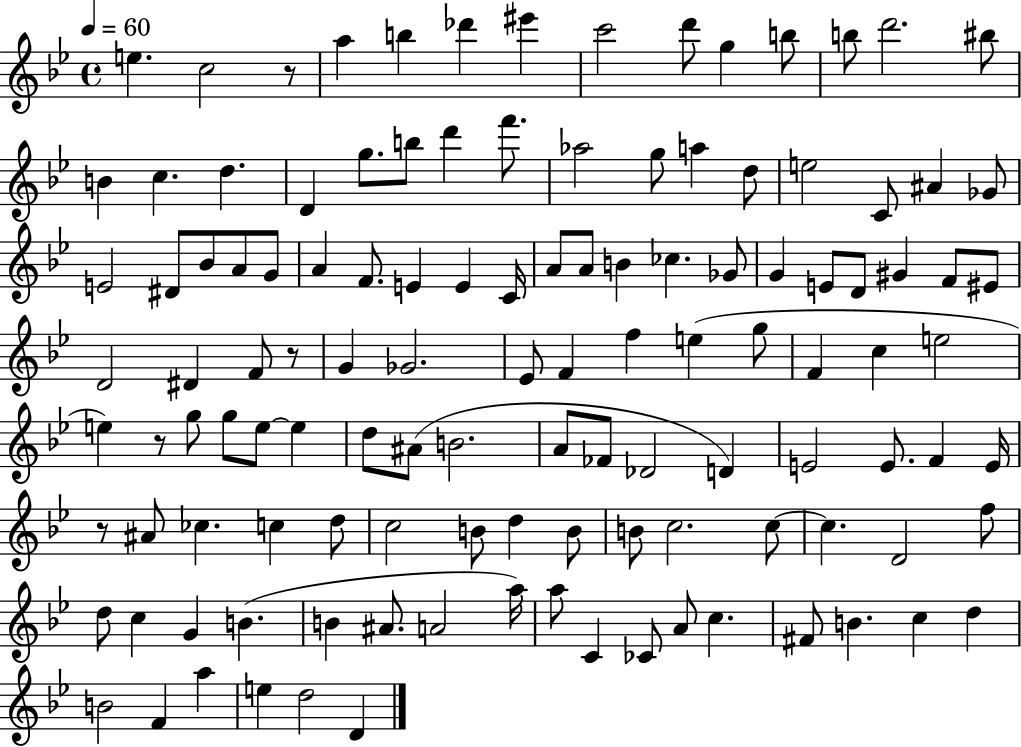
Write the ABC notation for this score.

X:1
T:
M:C
L:1/8
Q:1/4=60
K:Bb
=e3 c4 z | a2 =b2 _d'2 ^e'2 | c'4 d' g2 =b | =b d'6 ^b |
=B2 c3 d3 | D2 g3/2 =b d'2 f'3/2 | _a4 g =a2 d | =e4 C ^A2 _G |
=E4 ^D B A G | A2 F3/2 =E2 =E2 C/2 | A A =B2 _c3 _G | G2 =E D ^G2 F ^E |
D4 ^D2 F z | G2 _G6 | E F2 f2 (=e2 g | F2 c2 =e4 |
=e2) z g g =e- =e2 | d (^A =B6 | A _F _D4 =D2) | =E4 =E3/2 F2 =E/2 |
z ^A _c3 =c2 d | c4 =B d2 =B | =B c6 c- | c3 D4 f |
d c2 G2 (=B3 | =B2 ^A3/2 =A4 =a/2) | a C2 _C A =c3 | ^F =B3 c2 d2 |
=B4 F2 a2 | =e2 d4 D2 |]